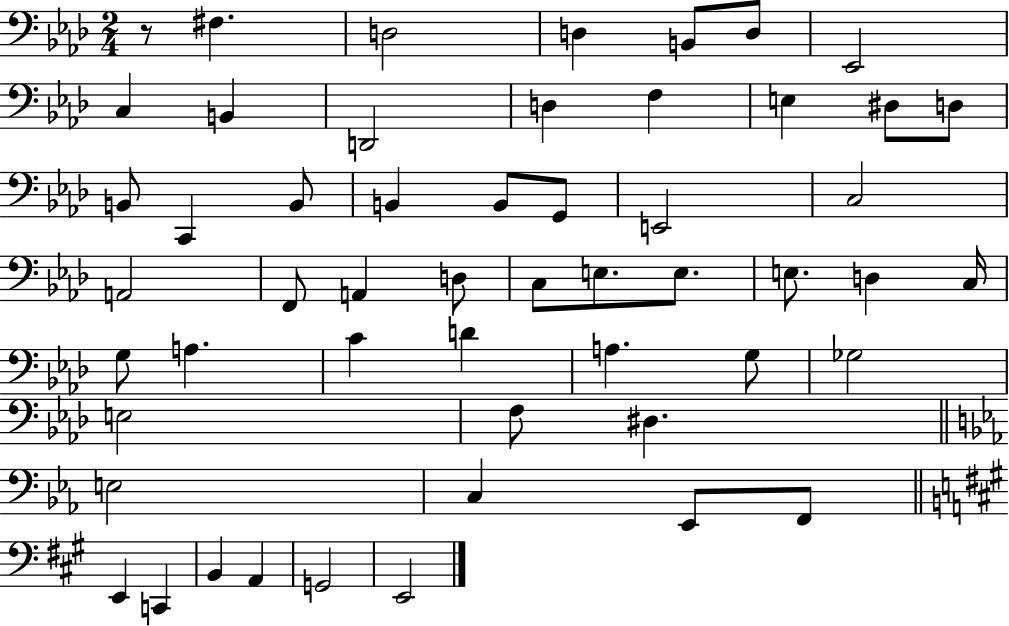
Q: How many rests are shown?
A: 1